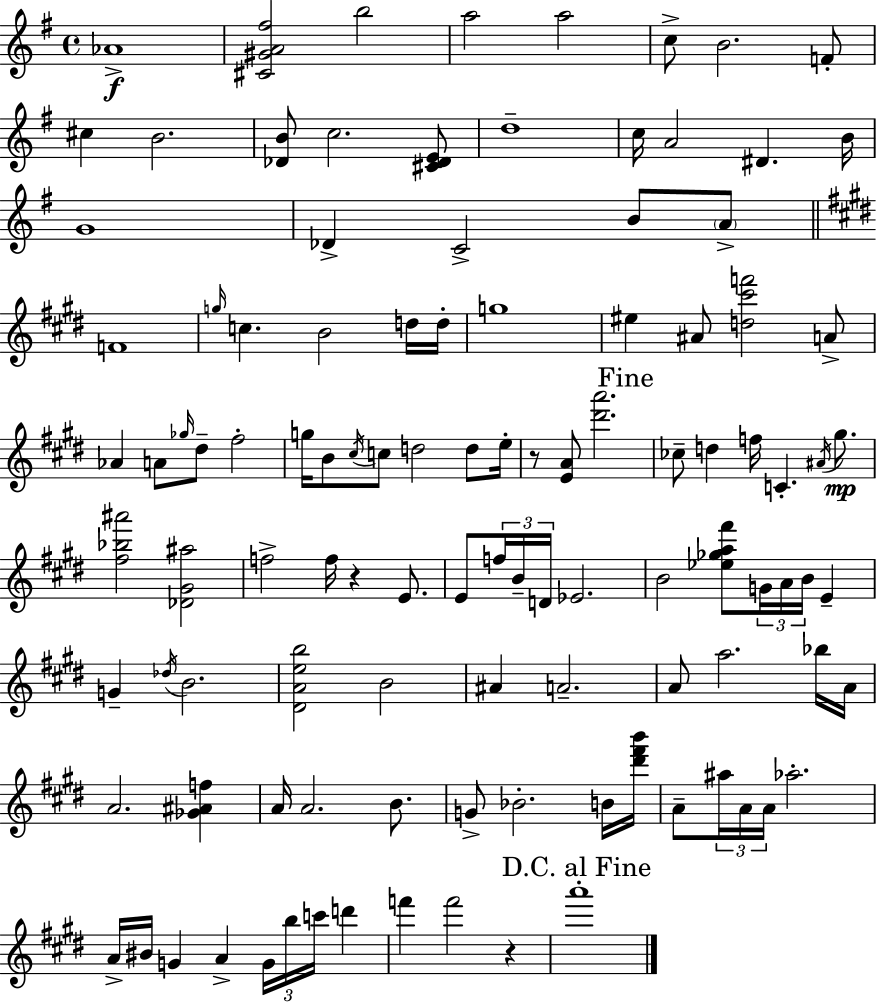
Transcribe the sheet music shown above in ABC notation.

X:1
T:
M:C
L:1/8
K:Em
!f!!accent!_A8 | [^C^GAf]4 b4 | a4 a4 | !accent!c B6 .=F |
^c2 B6 | [_DB] c6 [^C_DE] | !tenuto!d8 | c/2 A4 ^D3 B/2 |
G8 | !accent!_D2 !accent!C4 B !accent!A ||
K:E
=F8 | {=g/2} =c3 B4 =d/2 .=d/2 | =g8 | ^e2 ^A [=dc'=f']4 !accent!=A |
_A2 =A {_g/2} !tenuto!d .f4 | =g/2 B {/c/2} =c =d4 =d .e/2 | z [EA] [d'a']6 "^Fine"| !tenuto!_c =d2 =f/2 .=C3 {/^A/2} !mp!g3/2 |
[f_b^a']4 [_DG^a]4 | !accent!=f4 =f/2 z2 E3/2 | E (3=f/2 !tenuto!B/2 =D/2 _E6 | B4 [_e_gaf'] (3=G/2 A/2 B/2 !tenuto!=E2 |
!tenuto!=G2 {/_d/2} B6 | [DAeb]4 B4 | ^A2 !tenuto!=A6 | A a6 _b/2 A/2 |
A6 [_G^A=f]2 | A/2 A6 B3/2 | !accent!=G ._B6 =B/2 [d'f'=b']/2 | !tenuto!A (3^a/2 =A/2 =A/2 ._a6 |
!accent!A/2 ^B/2 =G2 !accent!A2 (3=G/2 =b/2 =c'/2 =d'2 | =f'2 =f'4 z2 | .a'8 "^D.C. al Fine"|]